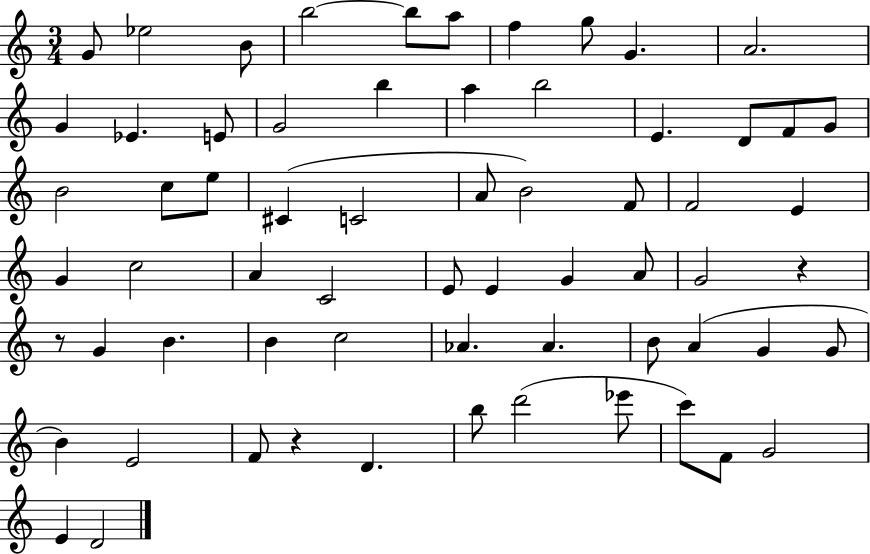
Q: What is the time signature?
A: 3/4